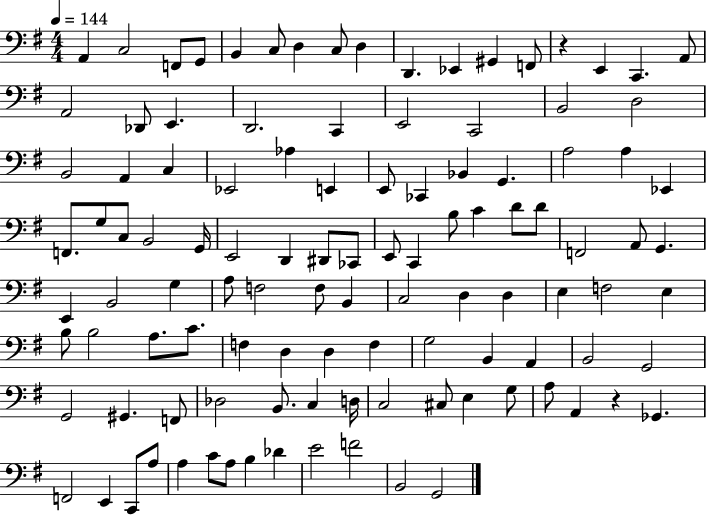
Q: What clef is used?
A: bass